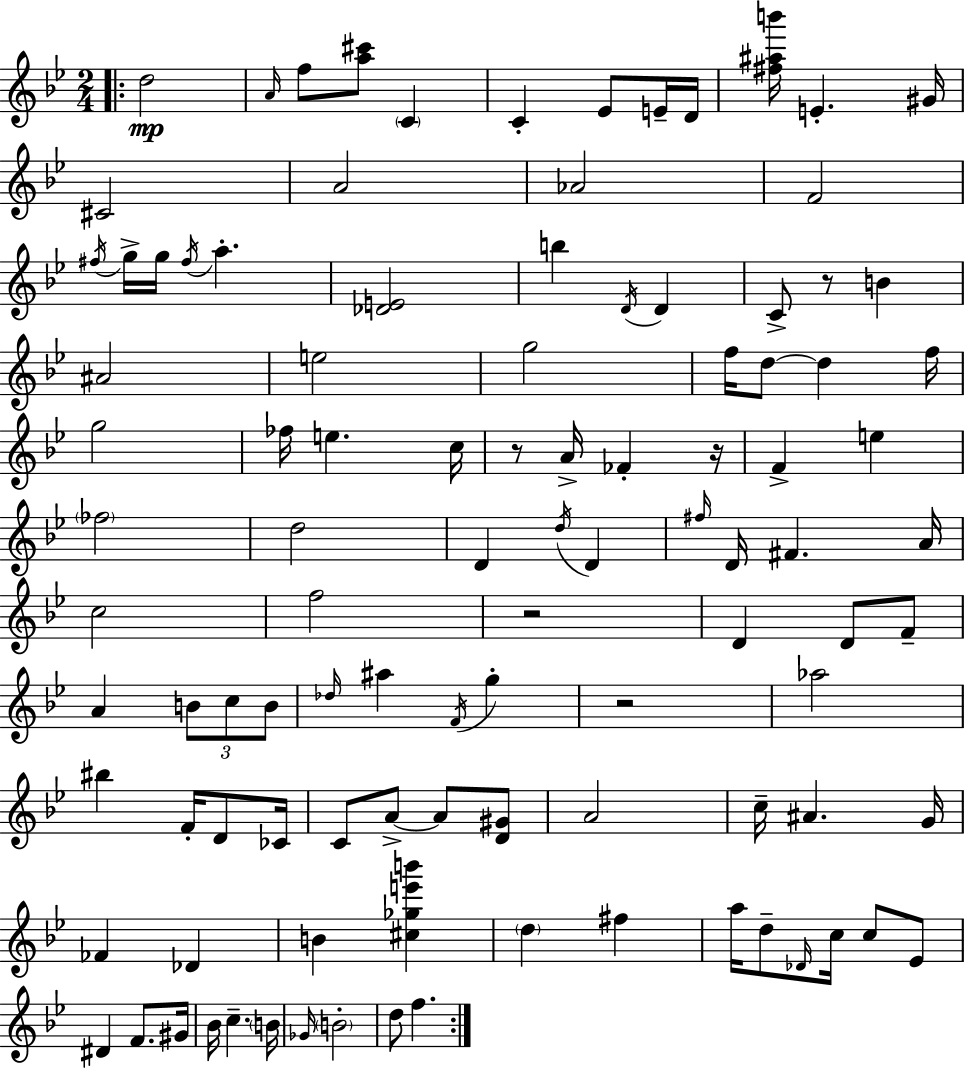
D5/h {A4/s} F5/e [A5,C#6]/e C4/q C4/q Eb4/e E4/s D4/s [F#5,A#5,B6]/s E4/q. G#4/s C#4/h A4/h Ab4/h F4/h {F#5/s} G5/s G5/s {F#5/s} A5/q. [Db4,E4]/h B5/q {D4/s} D4/q C4/e R/e B4/q A#4/h E5/h G5/h F5/s D5/e D5/q F5/s G5/h Fb5/s E5/q. C5/s R/e A4/s Fb4/q R/s F4/q E5/q Fb5/h D5/h D4/q {D5/s} D4/q {F#5/s} D4/s F#4/q. A4/s C5/h F5/h R/h D4/q D4/e F4/e A4/q 3(B4/e C5/e B4/e) {Db5/s} A#5/q {F4/s} G5/q R/h Ab5/h B#5/q F4/s D4/e Cb4/s C4/e A4/e A4/e [D4,G#4]/e A4/h C5/s A#4/q. G4/s Fb4/q Db4/q B4/q [C#5,Gb5,E6,B6]/q D5/q F#5/q A5/s D5/e {Db4/s} C5/s C5/e Eb4/e D#4/q F4/e. G#4/s Bb4/s C5/q. B4/s {Gb4/s} B4/h D5/e F5/q.